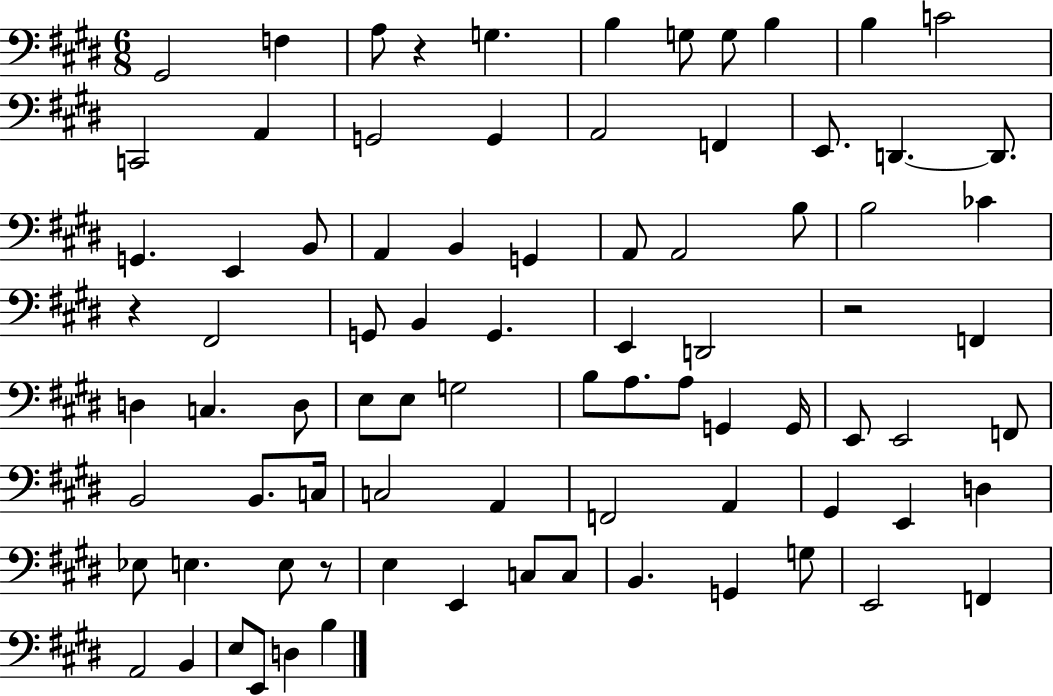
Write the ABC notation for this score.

X:1
T:
M:6/8
L:1/8
K:E clef=bass
G,,4 =F,2 | A, z2 =G,3 | B,2 =G, =G, B,2 | B,2 =C4 |
=C,,4 A,,2 | =G,,4 =G,,2 | A,,4 =F,,2 | E,,3/2 =D,,3- =D,,3/2 |
=G,,3 E,,2 B,, | A,,2 B,,2 =G,,2 | A,, A,,4 B, | B,4 _C2 |
z2 F,,4 | =G,, B,,2 =G,,3 | E,,2 =D,,4 | z4 =F,,2 |
=D,2 =C,3 =D, | E, E, =G,4 | B, A,3/2 A, =G,,2 =G,,/2 | E,, E,,4 =F,, |
B,,4 B,,3/2 =C,/2 | =C,4 A,,2 | =F,,4 A,,2 | G,,2 E,,2 =D,2 |
_E, =E,3 =E, z | E,2 E,,2 =C, =C, | B,,3 =G,,2 =G, | E,,4 =F,,2 |
A,,4 B,,2 | E, E,, =D,2 B,2 |]